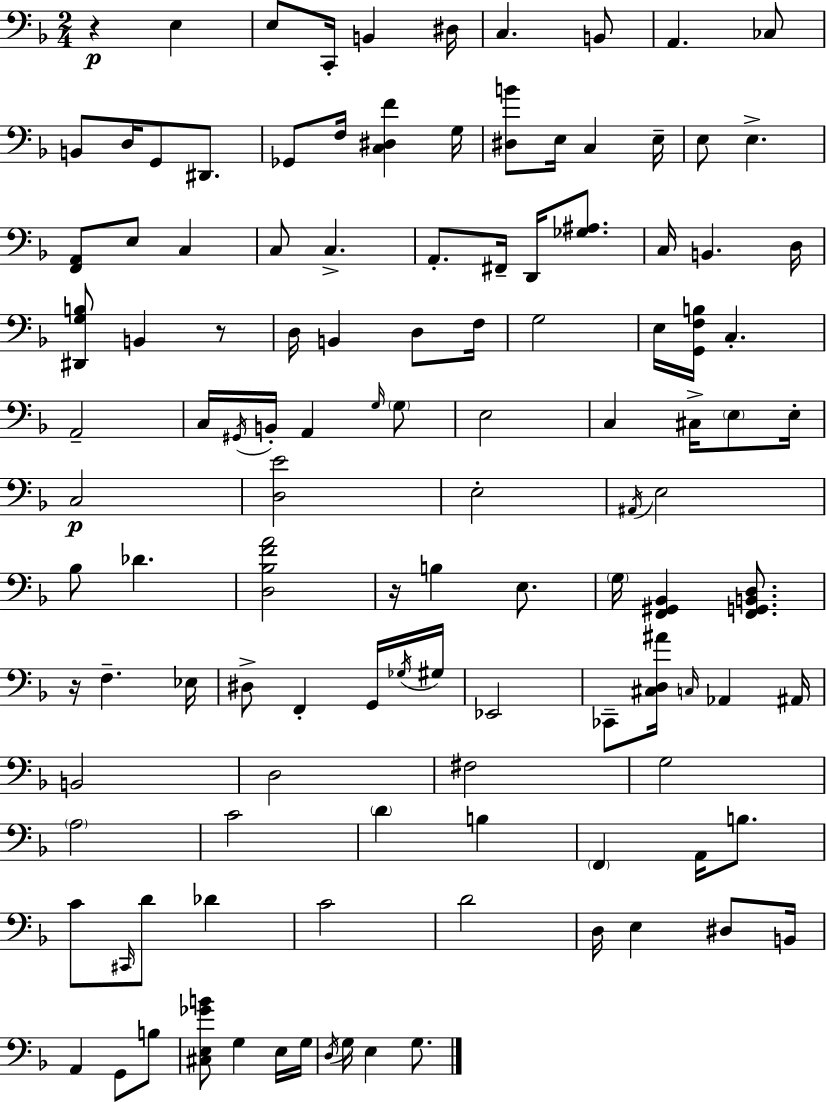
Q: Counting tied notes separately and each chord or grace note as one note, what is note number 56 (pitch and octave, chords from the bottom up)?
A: E3